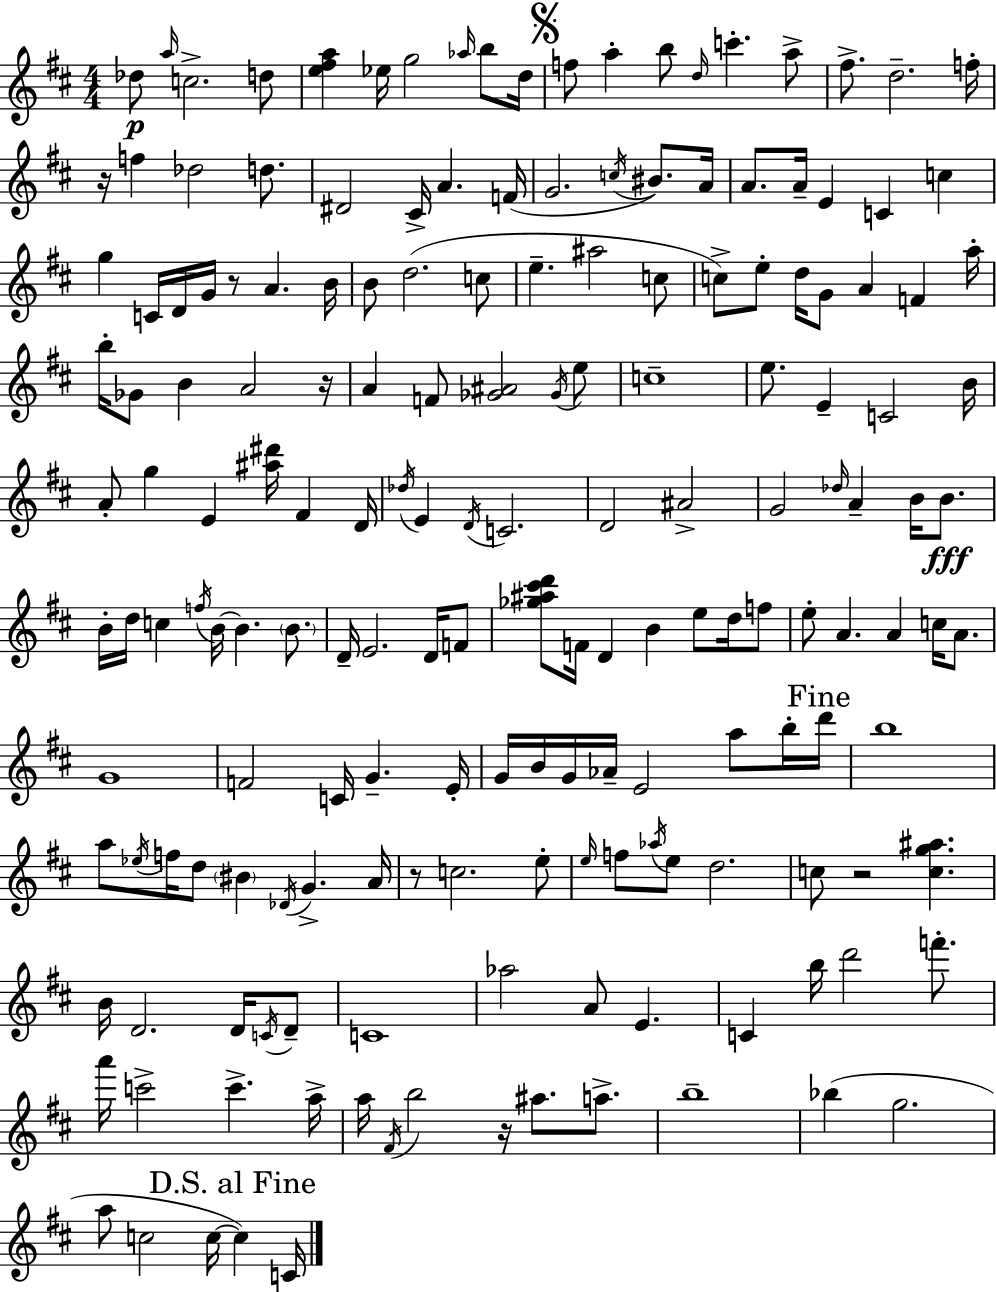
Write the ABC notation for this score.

X:1
T:
M:4/4
L:1/8
K:D
!p!_d {a/2} !accent!=c6 =d | [efa]2 _e/2 g4 {_a/2} b d/2 !segno!| =f .a2 b {d/2} .=c'3 !accent!a | !accent!f3/2 !tenuto!d6 .=f/2 |
z/2 =f2 _d4 =d3/2 | ^D4 !accent!C/2 A3 (=F/2 | G6 {/=c/2} ^B3/2) A/2 | A3/2 !tenuto!A/2 E2 =C2 =c2 |
g2 =C/2 D/2 G/2 z A3 B/2 | B (d6 =c | !tenuto!e3 ^a4 =c | !accent!=c) .e d/2 G A2 =F2 .a/2 |
.b/2 _G B2 A4 z/2 | A2 =F [_G^A]4 {/_G/2} e | !tenuto!=c8 | e3/2 !tenuto!E2 =C4 B/2 |
.A g2 E2 [^a^d']/2 F2 =D/2 | {/_d/2} E2 {/=D/2} =C6 | D4 !accent!^A4 | G4 {_d/2} !tenuto!A2 B/2 !fff!B3/2 |
.B/2 d/2 =c2 {/=f/2} B/2- B3 B3/2 | !tenuto!D/2 E6 D/2 =F | [_g^ac'd'] =F/2 D2 B2 e d/2 =f | .e A3 A2 =c/2 A3/2 |
G8 | =F4 =C/2 !tenuto!G3 .E/2 | G/2 B/2 G/2 !tenuto!_A/2 E4 =a .b/2 d'/2 "^Fine"| b8 |
a {/_e/2} =f/2 d ^B2 {/_D/2} !accent!G3 A/2 | z =c6 .e | {e/2} =f {/_a/2} e d6 | =c z4 [=cg^a]3 |
B/2 D6 D/2 {/=C/2} !tenuto!D | =C8 | _a4 =A E3 | =C2 b/2 d'4 .=f'3/2 |
a'/2 !accent!=c'4 !accent!=c'3 !accent!a/2 | a/2 {/F/2} b4 z/2 ^a3/2 !accent!=a3/2 | !tenuto!b8 | (_b2 g6 |
a =c4 =c/2- =c2) =C/2 "^D.S. al Fine"|]